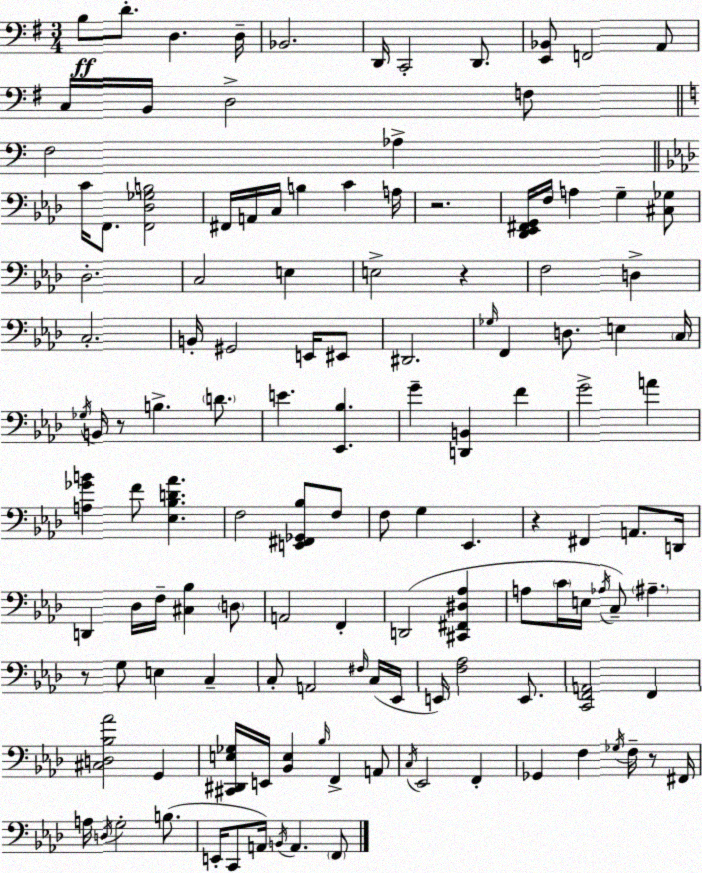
X:1
T:
M:3/4
L:1/8
K:Em clef=bass
!ff!B, .D3/2 D,3 !tenuto!D,/2 | _B,,6 | D,,/2 .C,,4 D,,3/2 | [E,,_B,,] =F,,4 A,, |
C,/2 B,,/2 !accent!D,4 =F, ||
K:C clef=bass
F,4 !accent!_A,2 ||
K:Fm clef=bass
C/2 F,,3/2 [F,,D,_G,=B,]4 | ^F,,/2 =A,,/2 C,/2 =B,2 C2 =A,/2 | z6 | [D,,E,,^F,,G,,]/2 =F,/2 =A,2 !tenuto!G,2 [^C,_G,] |
.D,6 | C,4 =E,2 | !accent!=E,4 z2 | F,4 !accent!=D,2 |
.C,6 | .=B,,/2 ^G,,4 =E,,/2 ^E,, | ^D,,6 | {_G,/2} F,,2 =D,3/2 =E,2 C,/2 |
{/_G,/2} =B,,/2 z !accent!=B,3 =D3/2 | =E3 [_E,,B,]3 | !tenuto!G2 [=D,,=B,,]2 F2 | !accent!G4 =A2 |
[=A,_G=B]2 F [E,_B,=D_A]3 | F,4 [=E,,^F,,_G,,B,] =F, | F, G,2 E,,3 | z2 ^F,,2 =A,,3/2 =D,,/2 |
=D,,2 _D,/2 !tenuto!F,/2 [^C,B,]2 =D, | =A,,4 .F,,2 | (=D,,4 [^C,,^F,,^D,A,]2 | =A, C/2 =E,/2 {/_A,/2} !tenuto!C,) !tenuto!^A,3 |
z G, =E,2 !tenuto!C,2 | .C, =A,,4 {^F,/2} (C,/2 E,,/2 | =E,,/2) [F,A,]4 =E,,3/2 | [C,,F,,=A,,]4 F,,2 |
[^C,=D,B,A]4 G,,2 | [^C,,^D,,=E,_G,]/2 =E,,/2 [B,,=E,]2 {B,/2} !accent!F,,2 =A,, | {/C,/2} E,,4 .F,,2 | _G,,2 F,2 {/_G,/2} !tenuto!F,/2 z ^F,,/2 |
=A,/2 {/=D,/2} .G,4 (=B,3/2 | .=E,,/2 C,, =A,,/2) {/=B,,/2} =A,,3 F,, |]